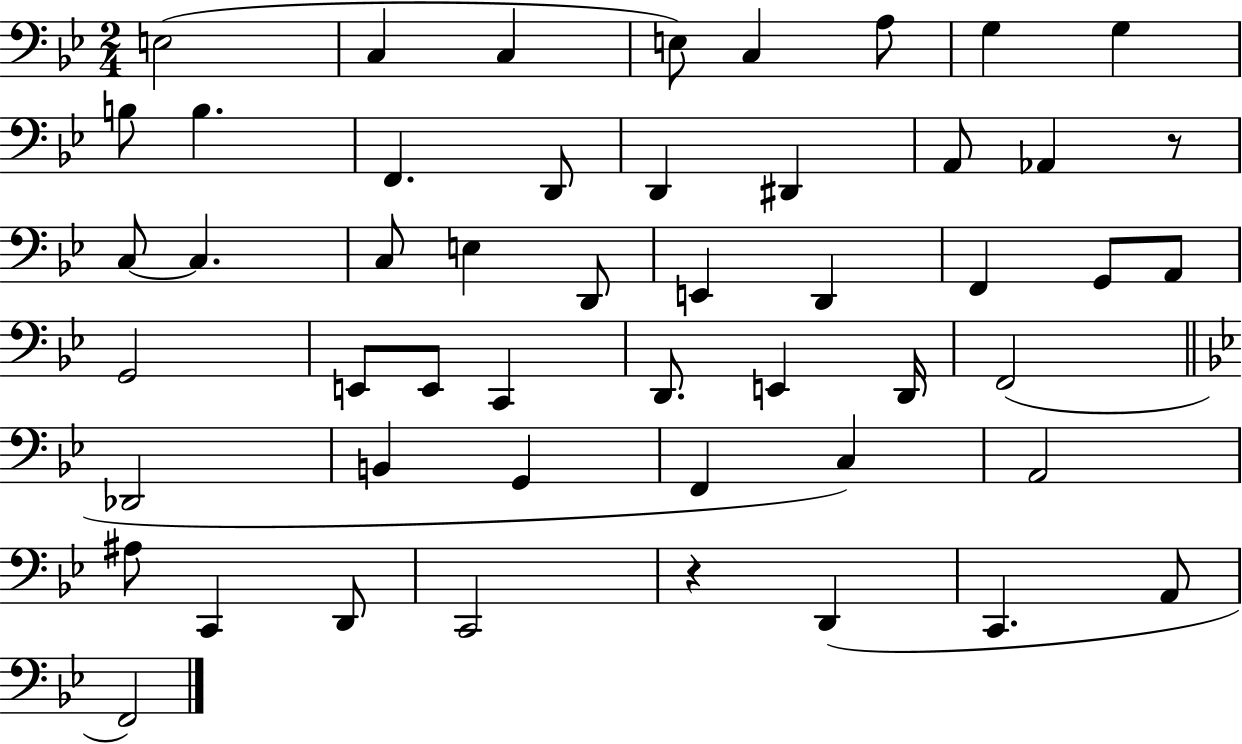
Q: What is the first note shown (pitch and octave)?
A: E3